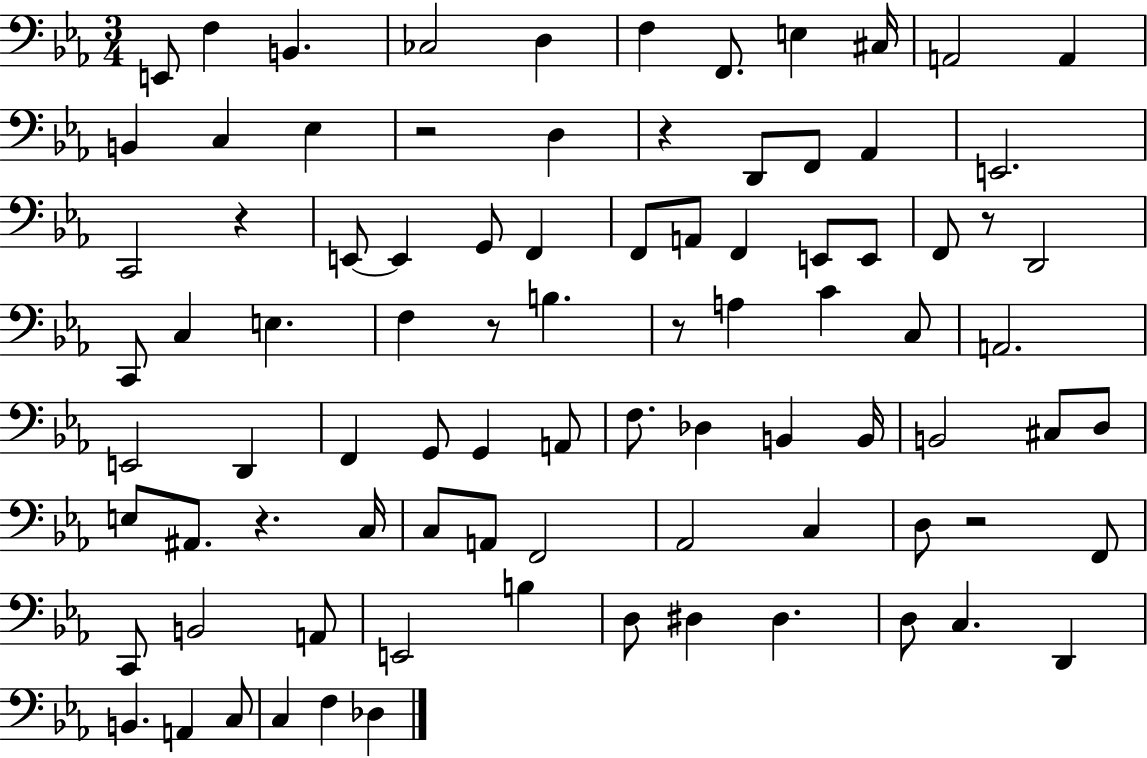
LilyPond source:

{
  \clef bass
  \numericTimeSignature
  \time 3/4
  \key ees \major
  e,8 f4 b,4. | ces2 d4 | f4 f,8. e4 cis16 | a,2 a,4 | \break b,4 c4 ees4 | r2 d4 | r4 d,8 f,8 aes,4 | e,2. | \break c,2 r4 | e,8~ e,4 g,8 f,4 | f,8 a,8 f,4 e,8 e,8 | f,8 r8 d,2 | \break c,8 c4 e4. | f4 r8 b4. | r8 a4 c'4 c8 | a,2. | \break e,2 d,4 | f,4 g,8 g,4 a,8 | f8. des4 b,4 b,16 | b,2 cis8 d8 | \break e8 ais,8. r4. c16 | c8 a,8 f,2 | aes,2 c4 | d8 r2 f,8 | \break c,8 b,2 a,8 | e,2 b4 | d8 dis4 dis4. | d8 c4. d,4 | \break b,4. a,4 c8 | c4 f4 des4 | \bar "|."
}